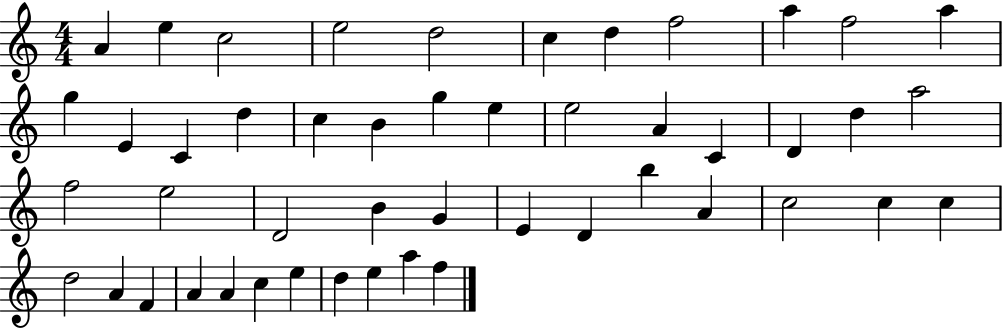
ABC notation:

X:1
T:
M:4/4
L:1/8
K:C
A2 e2 c4 | e4 d4 | c2 d2 f4 | a2 f4 a2 |
g2 E2 C2 d2 | c2 B2 g2 e2 | e4 A2 C2 | D2 d2 a4 |
f4 e4 | D4 B2 G2 | E2 D2 b2 A2 | c4 c2 c2 |
d4 A2 F2 | A2 A2 c2 e2 | d2 e2 a2 f2 |]